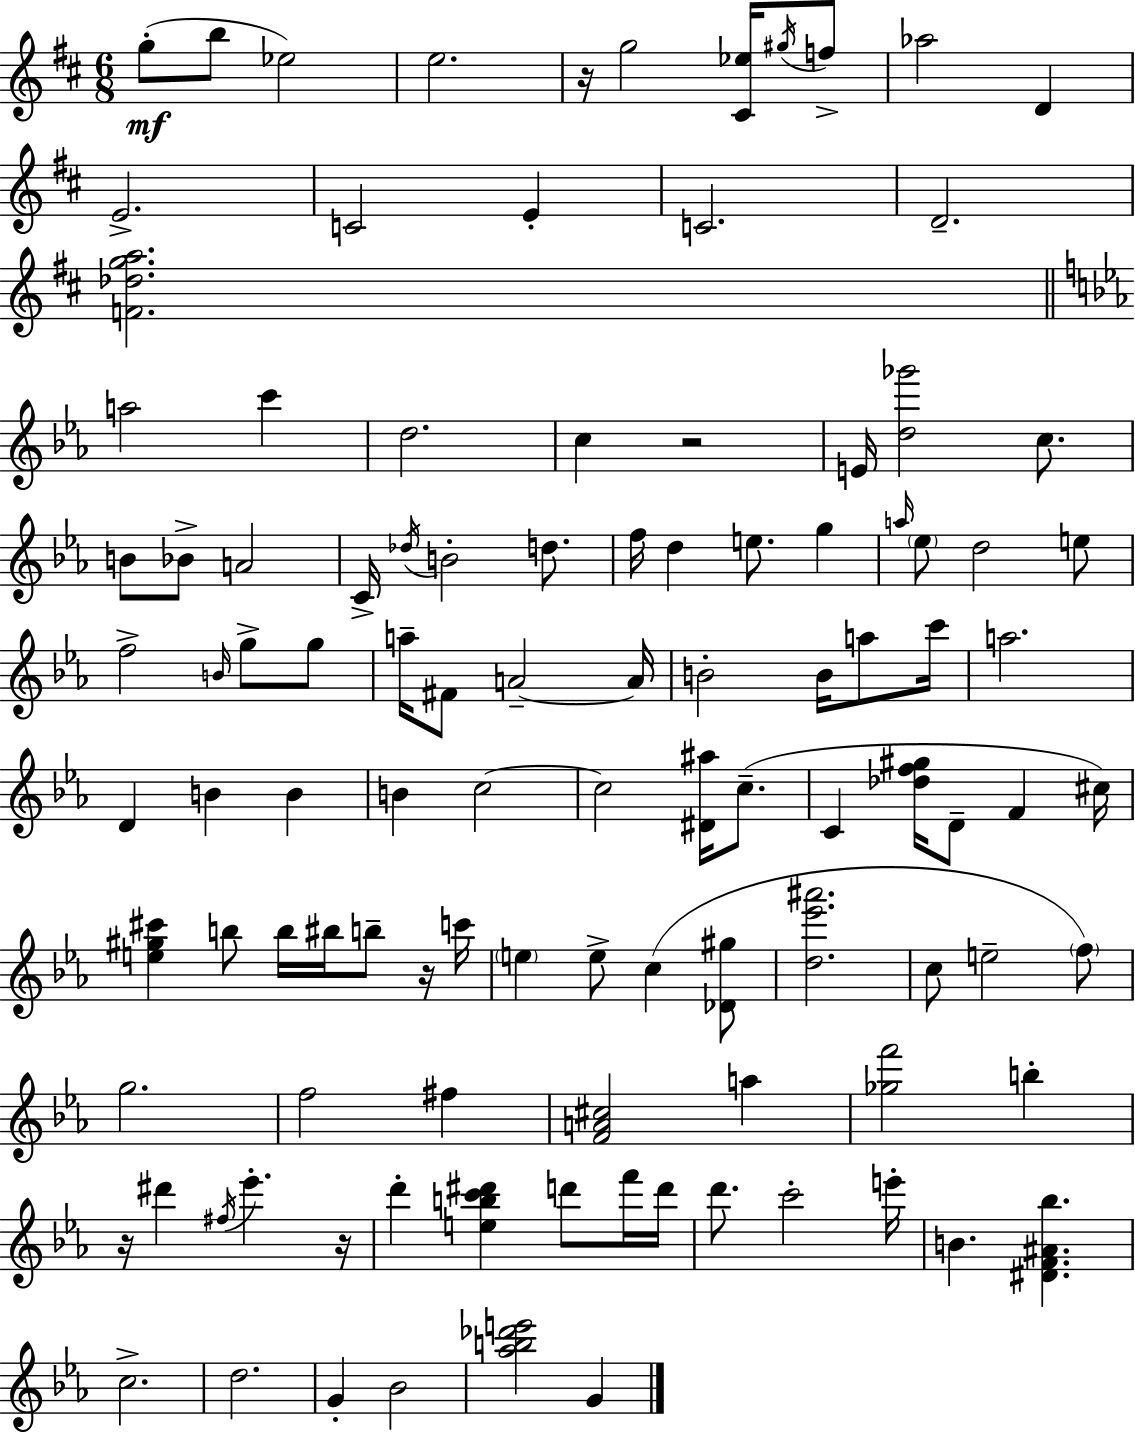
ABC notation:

X:1
T:
M:6/8
L:1/8
K:D
(!mf!.g b _e4) | e6 | z/2 g4 [C_e]/2 {/^g/2} !accent!=f | _a4 D2 |
!accent!E6 | =C4 .E2 | =C6 | !tenuto!D6 |
[=F_dga]6 ||
K:Cm
=a4 c'2 | d6 | c2 z4 | =E/2 [d_g']4 c3/2 |
=B !accent!_B =A4 | !accent!C/2 {/_d/2} .=B4 =d3/2 | f/2 d2 =e3/2 g2 | {=a/2} e d4 =e |
!accent!f4 {=B/2} !accent!g g | !tenuto!=a/2 ^F !tenuto!=A4- =A/2 | .=B4 =B/2 =a c'/2 | =a6 |
D2 =B2 =B2 | =B2 c4- | c4 [^D^a]/2 (!tenuto!c3/2 | C2 [_df^g]/2 !tenuto!=D F2 ^c/2) |
[=e^g^c']2 =b =b/2 ^b/2 !tenuto!=b z/2 =c'/2 | =e2 !accent!=e (c2 [_D^g] | [de'^a']6 | c !tenuto!=e4 f) |
g6 | f4 ^f2 | [F=A^c]4 =a2 | [_gf']4 .=b2 |
z/2 ^d'2 {/^f/2} .e'3 z/2 | .d'2 [=e=bc'^d']2 =d' f'/2 =d'/2 | d'3/2 .c'4 .=e'/2 | =B3 [^DF^A_b]3 |
!accent!c6 | d6 | .G2 B4 | [a=b_d'=e']4 G2 |]